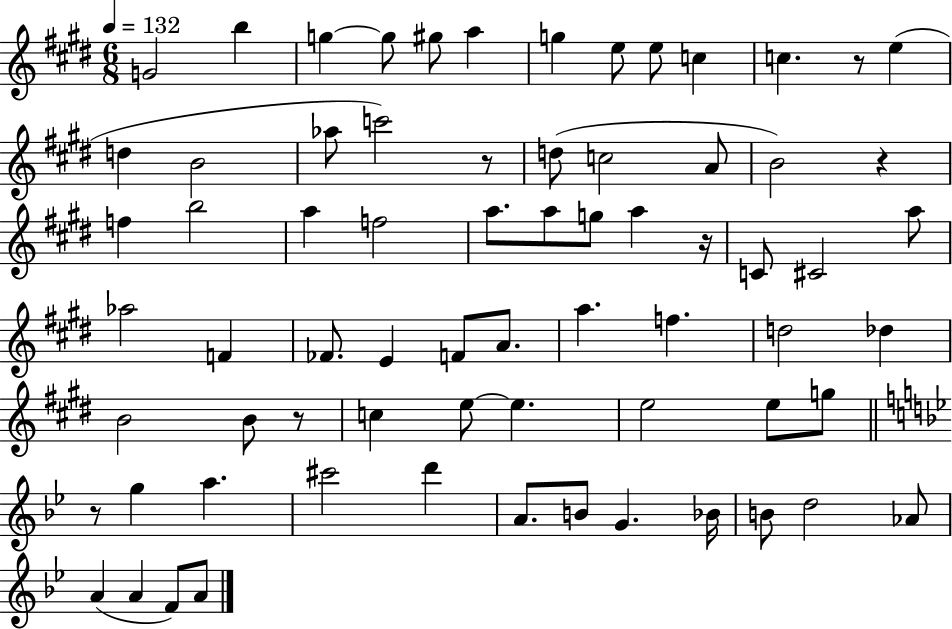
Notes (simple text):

G4/h B5/q G5/q G5/e G#5/e A5/q G5/q E5/e E5/e C5/q C5/q. R/e E5/q D5/q B4/h Ab5/e C6/h R/e D5/e C5/h A4/e B4/h R/q F5/q B5/h A5/q F5/h A5/e. A5/e G5/e A5/q R/s C4/e C#4/h A5/e Ab5/h F4/q Fb4/e. E4/q F4/e A4/e. A5/q. F5/q. D5/h Db5/q B4/h B4/e R/e C5/q E5/e E5/q. E5/h E5/e G5/e R/e G5/q A5/q. C#6/h D6/q A4/e. B4/e G4/q. Bb4/s B4/e D5/h Ab4/e A4/q A4/q F4/e A4/e